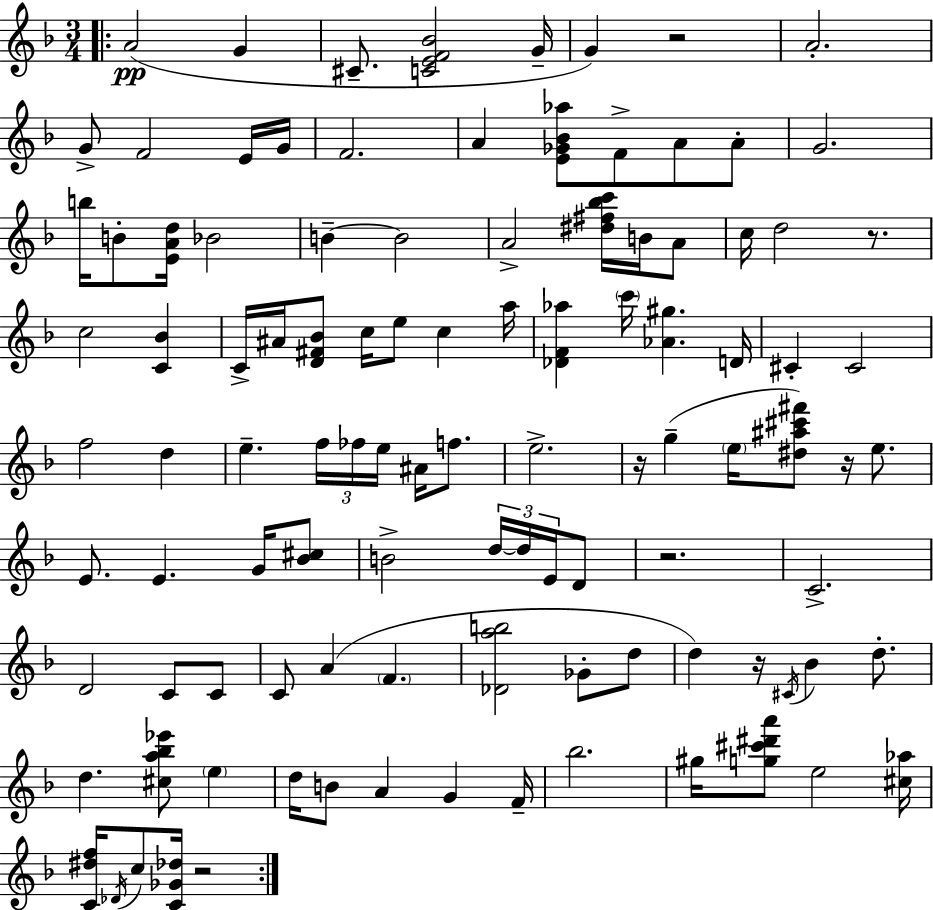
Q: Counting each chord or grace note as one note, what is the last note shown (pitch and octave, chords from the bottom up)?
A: [C4,Gb4,Db5]